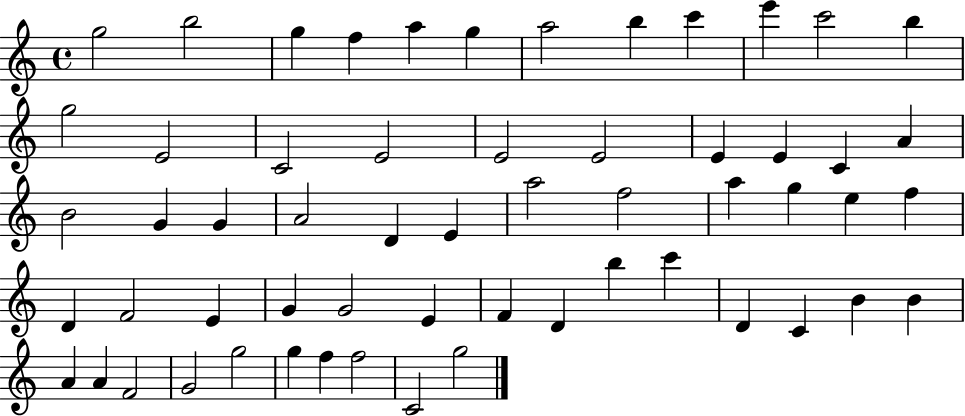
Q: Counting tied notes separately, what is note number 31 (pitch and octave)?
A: A5